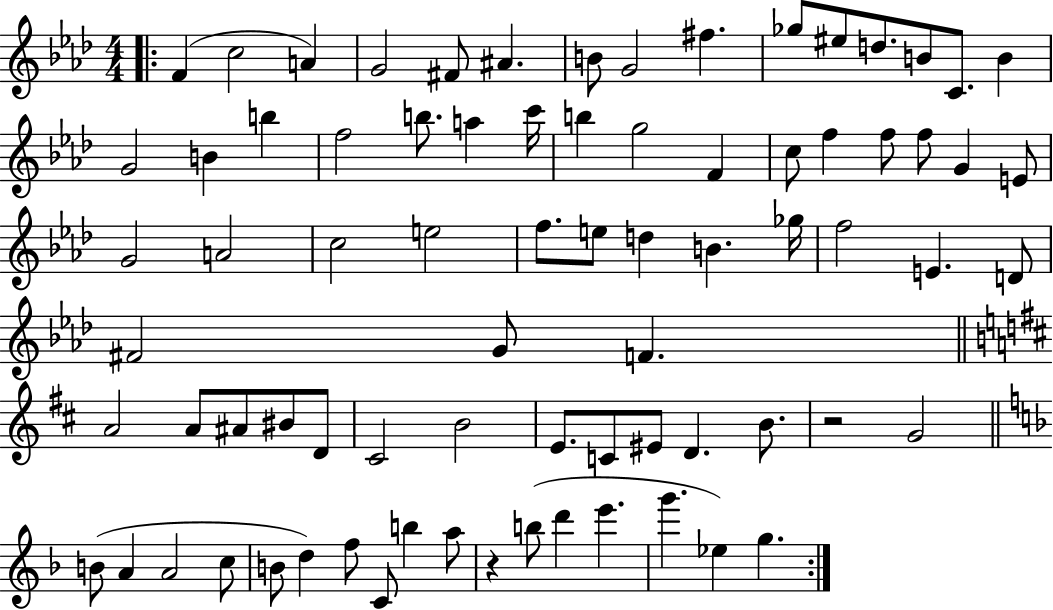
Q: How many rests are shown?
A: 2